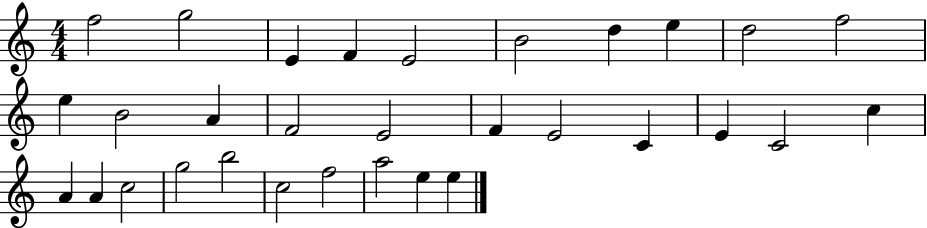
F5/h G5/h E4/q F4/q E4/h B4/h D5/q E5/q D5/h F5/h E5/q B4/h A4/q F4/h E4/h F4/q E4/h C4/q E4/q C4/h C5/q A4/q A4/q C5/h G5/h B5/h C5/h F5/h A5/h E5/q E5/q